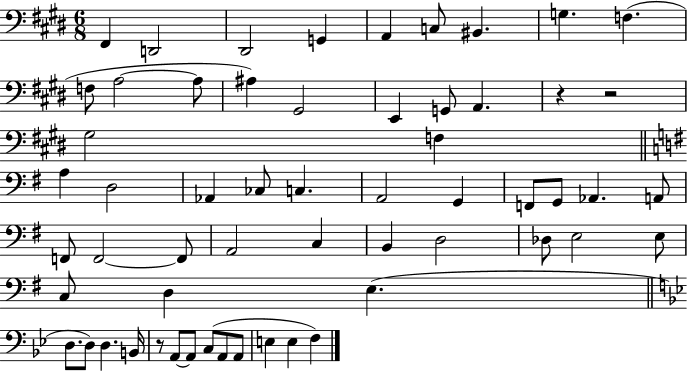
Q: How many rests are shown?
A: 3